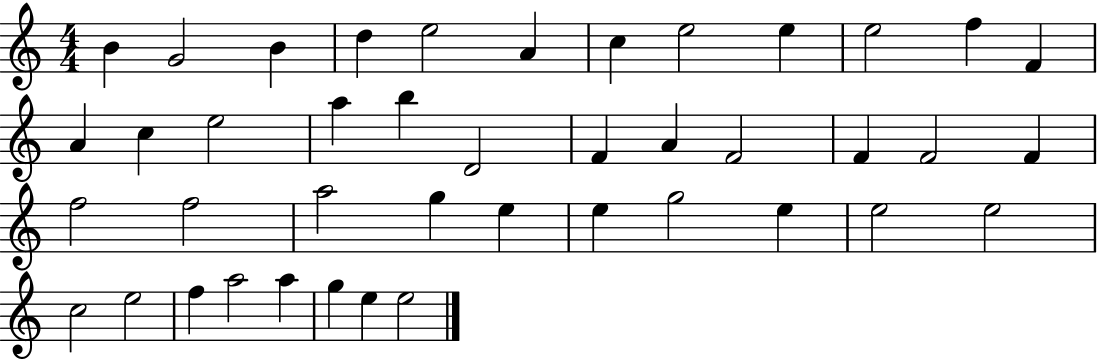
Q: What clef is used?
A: treble